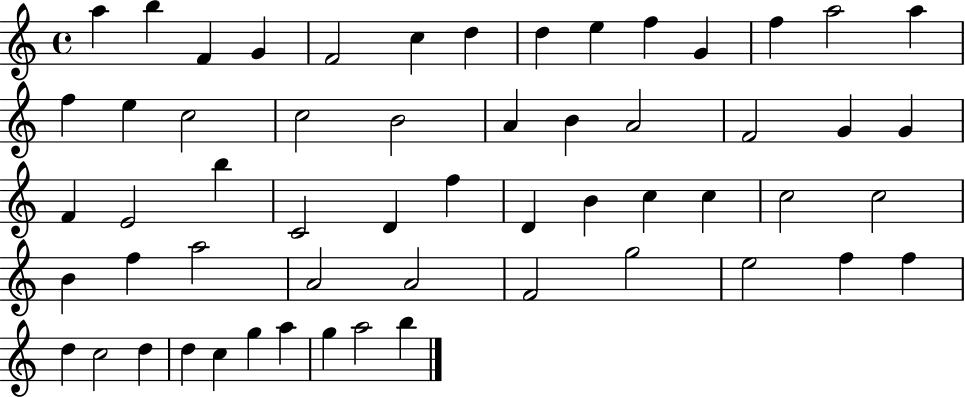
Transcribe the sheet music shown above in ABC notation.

X:1
T:
M:C
L:1/8
K:C
a2 b2 F2 G2 | F4 c2 d2 | d2 e2 f2 G2 | f2 a4 a2 |
f2 e2 c4 | c4 B4 | A2 B2 A4 | F4 G2 G2 |
F2 E4 b2 | C4 D2 f2 | D2 B2 c2 c2 | c4 c4 |
B2 f2 a4 | A4 A4 | F4 g4 | e4 f2 f2 |
d2 c4 d2 | d2 c2 g2 a2 | g2 a4 b2 |]